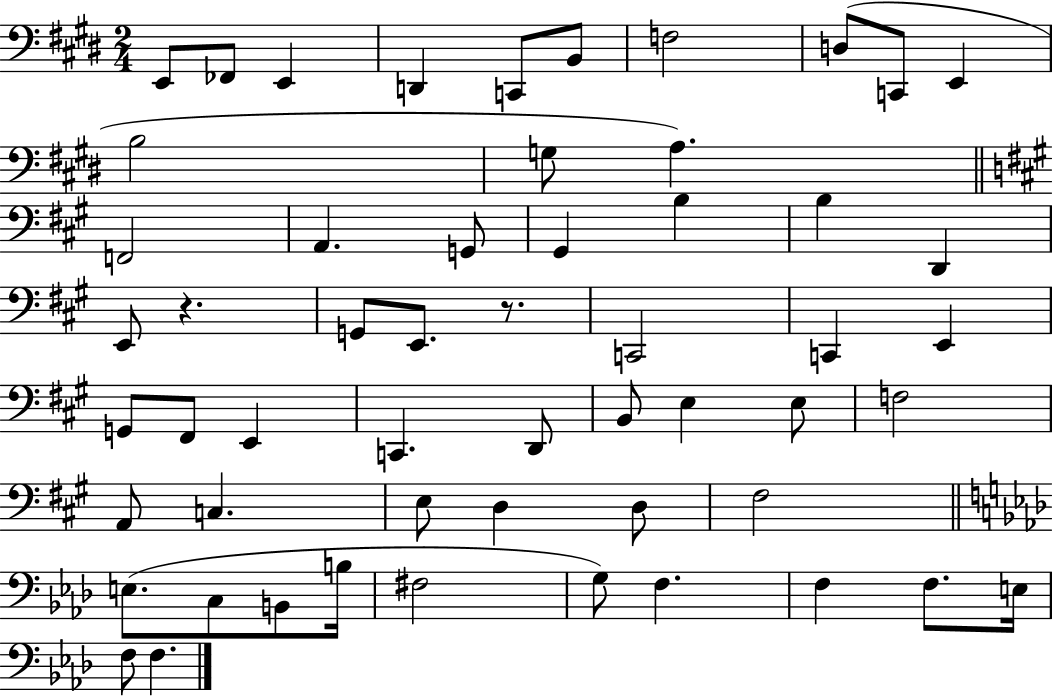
X:1
T:
M:2/4
L:1/8
K:E clef=bass
E,, _F,, E,,2 | =D,,2 =C,, B,, | =F,4 | (=D, =C,, E,,2 |
B,4 | =G, A,3) ||
K:A clef=bass
=F,,4 | A,,3 =G,, | G,,2 B,2 | B,2 D,,2 |
E,, z3 | =G,, E,,3/2 z3/2 | =C,,4 | =C,,2 E,,2 |
=G,, F,, E,,2 | =C,,3 D,, | B,, E,2 E, | =F,4 |
A,, =C,3 | E, D,2 D, | F,4 ||
K:Ab clef=bass
(=E,3/2 C, =B,, =B,/2 | ^F,4 | G,) F,3 | F,2 F,3/2 =E,/2 |
F, F,3 |]